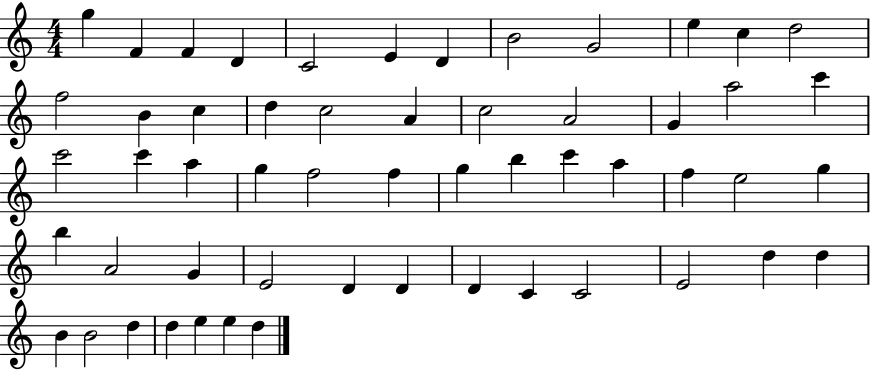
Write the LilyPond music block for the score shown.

{
  \clef treble
  \numericTimeSignature
  \time 4/4
  \key c \major
  g''4 f'4 f'4 d'4 | c'2 e'4 d'4 | b'2 g'2 | e''4 c''4 d''2 | \break f''2 b'4 c''4 | d''4 c''2 a'4 | c''2 a'2 | g'4 a''2 c'''4 | \break c'''2 c'''4 a''4 | g''4 f''2 f''4 | g''4 b''4 c'''4 a''4 | f''4 e''2 g''4 | \break b''4 a'2 g'4 | e'2 d'4 d'4 | d'4 c'4 c'2 | e'2 d''4 d''4 | \break b'4 b'2 d''4 | d''4 e''4 e''4 d''4 | \bar "|."
}